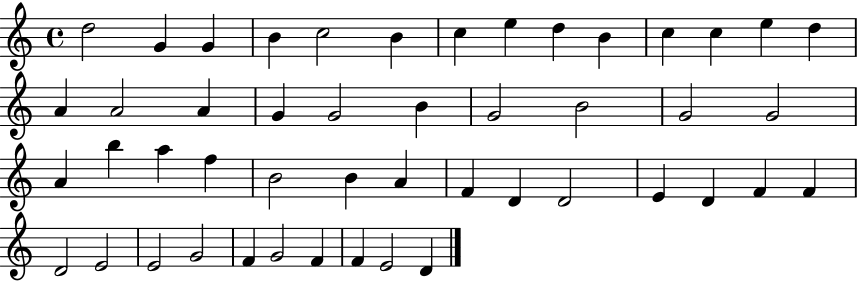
{
  \clef treble
  \time 4/4
  \defaultTimeSignature
  \key c \major
  d''2 g'4 g'4 | b'4 c''2 b'4 | c''4 e''4 d''4 b'4 | c''4 c''4 e''4 d''4 | \break a'4 a'2 a'4 | g'4 g'2 b'4 | g'2 b'2 | g'2 g'2 | \break a'4 b''4 a''4 f''4 | b'2 b'4 a'4 | f'4 d'4 d'2 | e'4 d'4 f'4 f'4 | \break d'2 e'2 | e'2 g'2 | f'4 g'2 f'4 | f'4 e'2 d'4 | \break \bar "|."
}